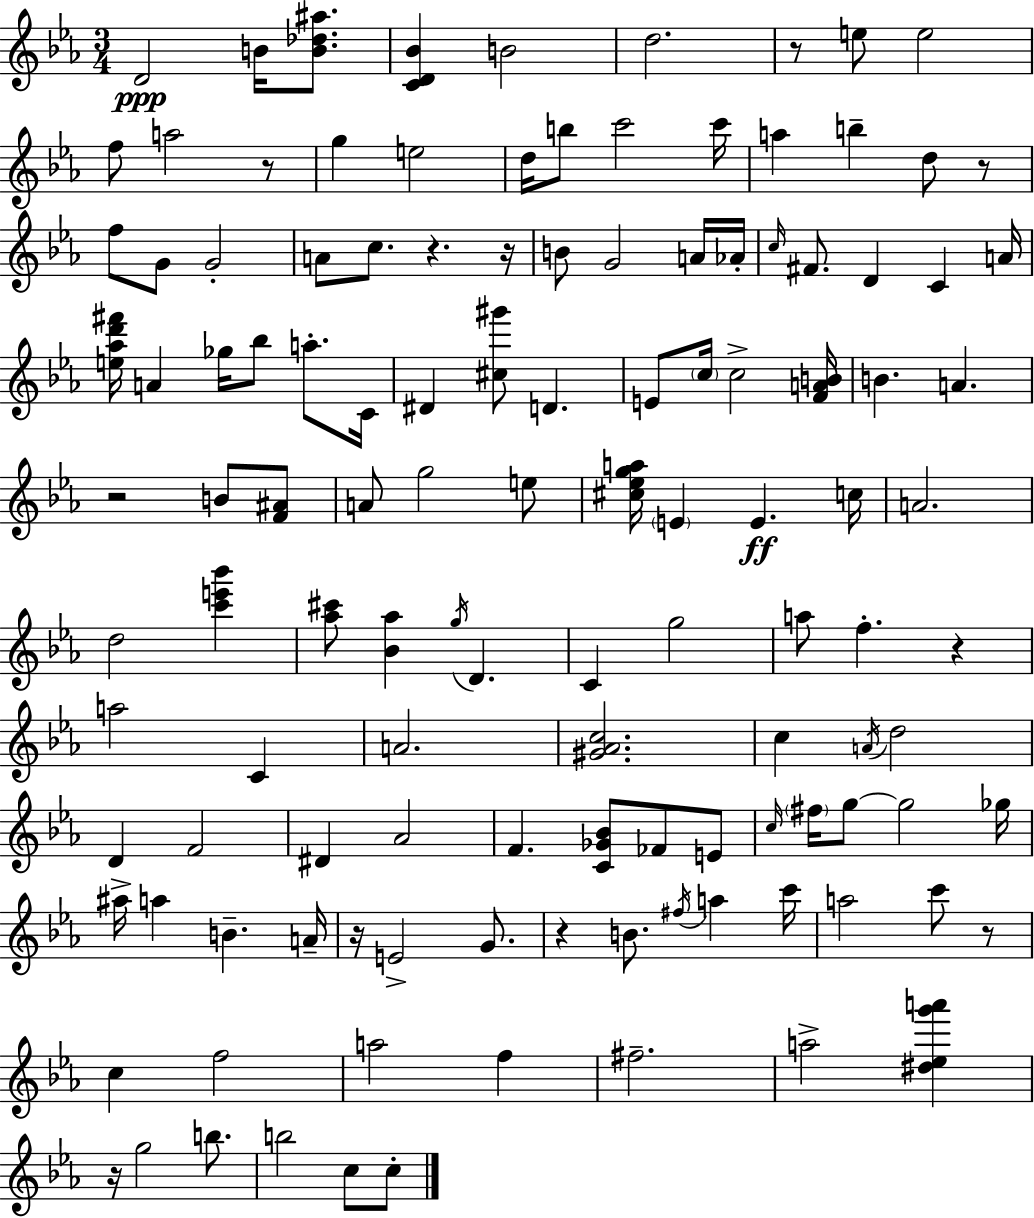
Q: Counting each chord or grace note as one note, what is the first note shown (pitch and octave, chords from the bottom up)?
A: D4